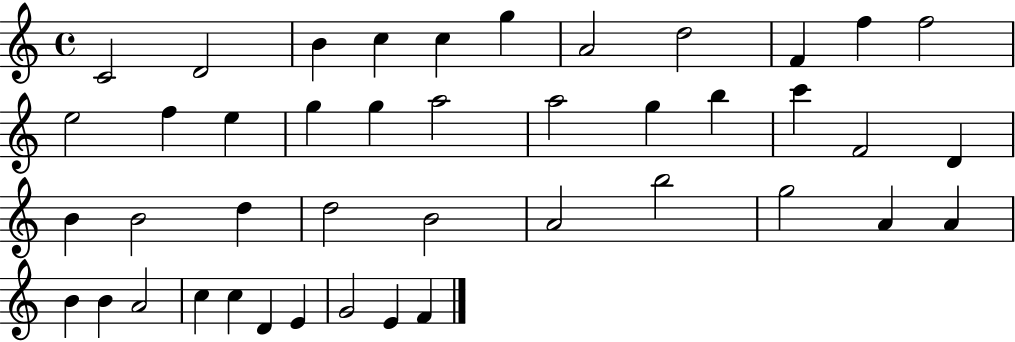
{
  \clef treble
  \time 4/4
  \defaultTimeSignature
  \key c \major
  c'2 d'2 | b'4 c''4 c''4 g''4 | a'2 d''2 | f'4 f''4 f''2 | \break e''2 f''4 e''4 | g''4 g''4 a''2 | a''2 g''4 b''4 | c'''4 f'2 d'4 | \break b'4 b'2 d''4 | d''2 b'2 | a'2 b''2 | g''2 a'4 a'4 | \break b'4 b'4 a'2 | c''4 c''4 d'4 e'4 | g'2 e'4 f'4 | \bar "|."
}